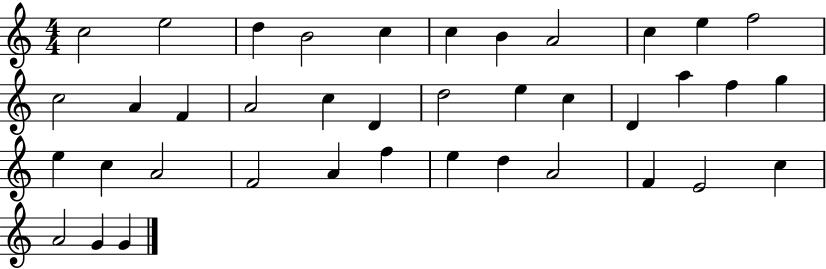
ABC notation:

X:1
T:
M:4/4
L:1/8
K:C
c4 e4 | d2 B4 c2 | c2 B2 A4 | c2 e2 f4 |
c4 A2 F2 | A4 c2 D2 | d4 e2 c2 | D2 a2 f2 g2 |
e2 c2 A4 | F4 A2 f2 | e2 d2 A4 | F2 E4 c2 |
A4 G2 G2 |]